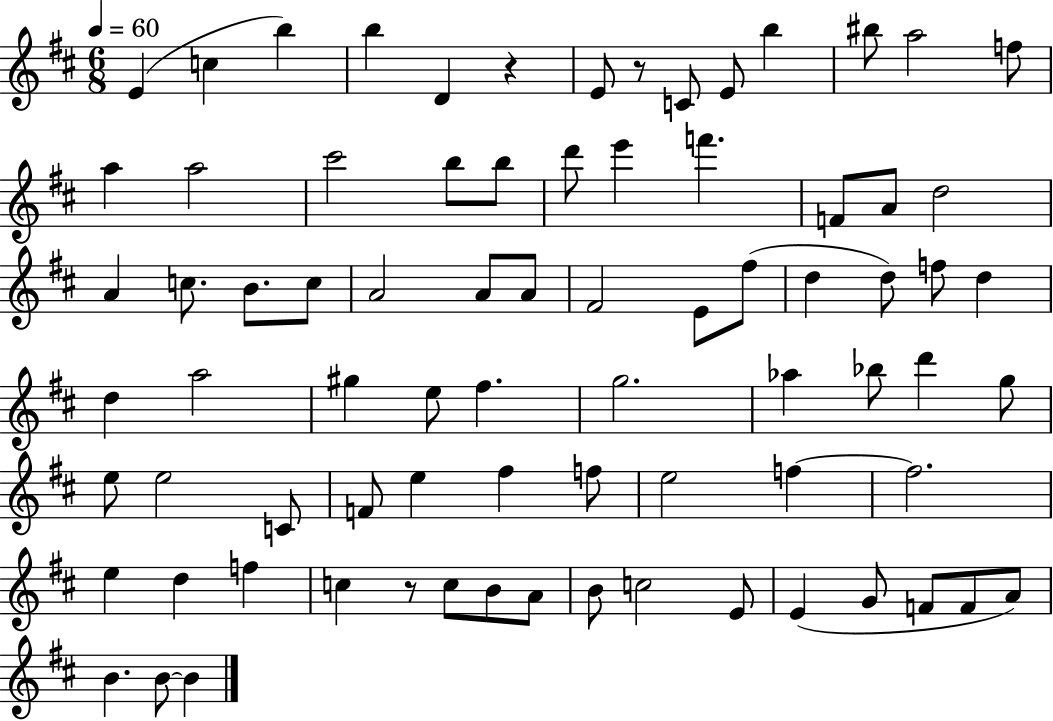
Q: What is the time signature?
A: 6/8